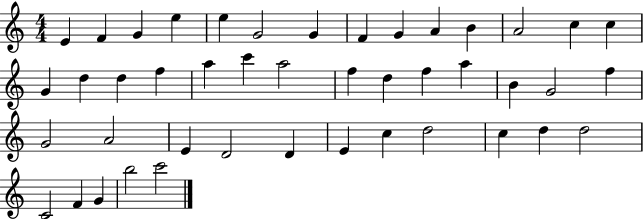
X:1
T:
M:4/4
L:1/8
K:C
E2 F2 G2 e2 | e2 G4 G2 | F2 G2 A2 B2 | A4 c2 c2 |
G2 d2 d2 f2 | a2 c'2 a4 | f2 d2 f2 a2 | B2 G4 f2 |
G4 A4 | E2 D4 D2 | E2 c2 d4 | c2 d2 d4 |
C4 F2 G2 | b4 c'4 |]